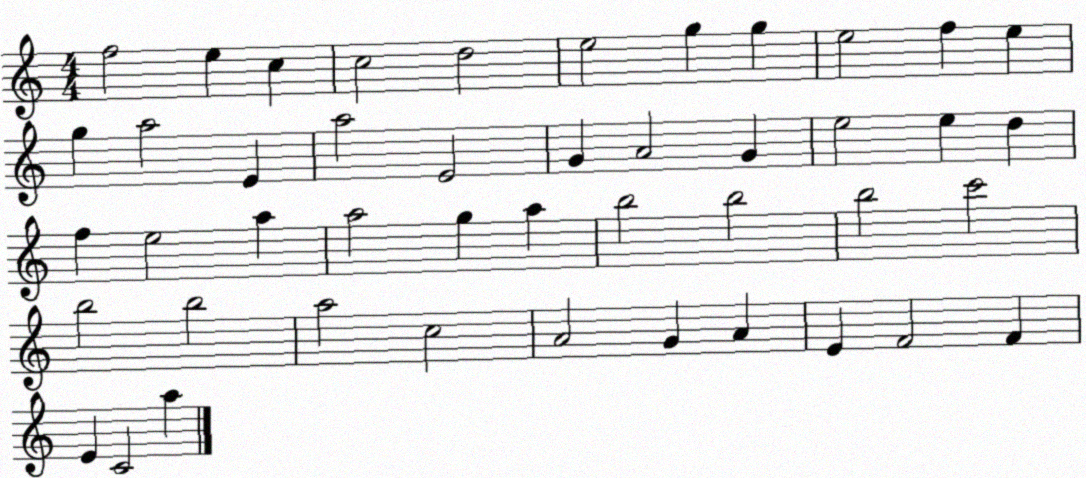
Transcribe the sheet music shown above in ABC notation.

X:1
T:
M:4/4
L:1/8
K:C
f4 e2 c2 | c4 d4 | e4 g2 g2 | e4 f2 e2 |
g2 a4 E2 | a4 E4 | G2 A4 G2 | e4 e2 d2 |
f2 e4 a2 | a4 g2 a2 | b4 b4 | b4 c'4 |
b4 b4 | a4 c4 | A4 G2 A2 | E2 F4 F2 |
E2 C4 a2 |]